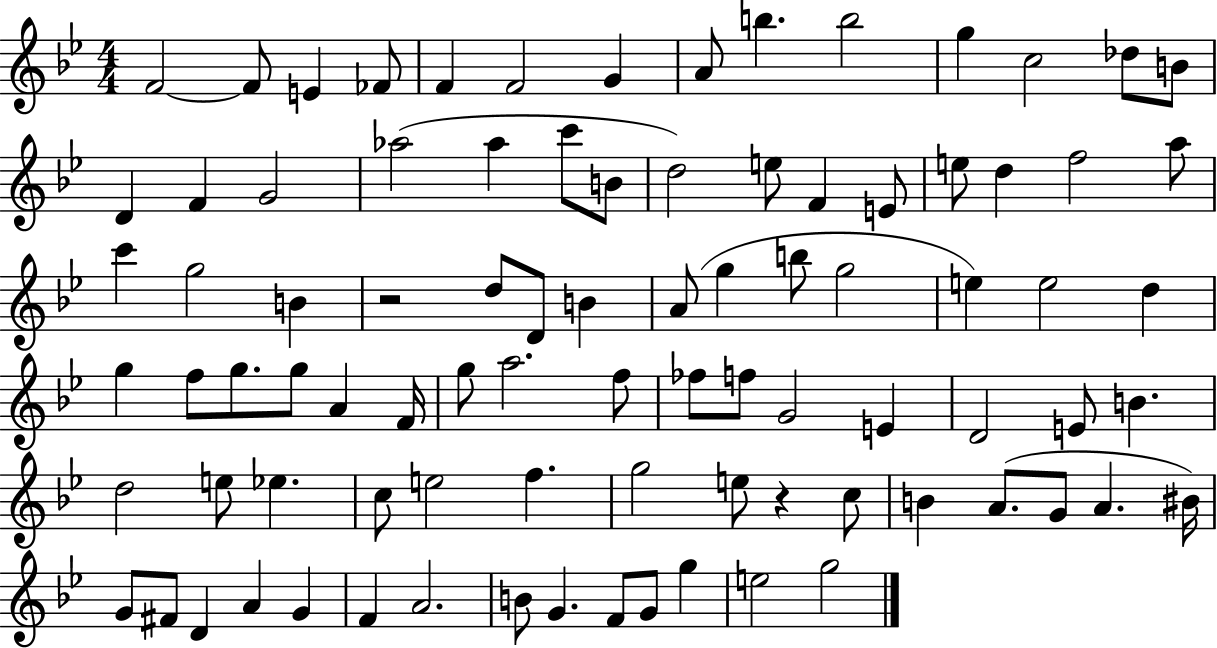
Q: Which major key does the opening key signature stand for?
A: Bb major